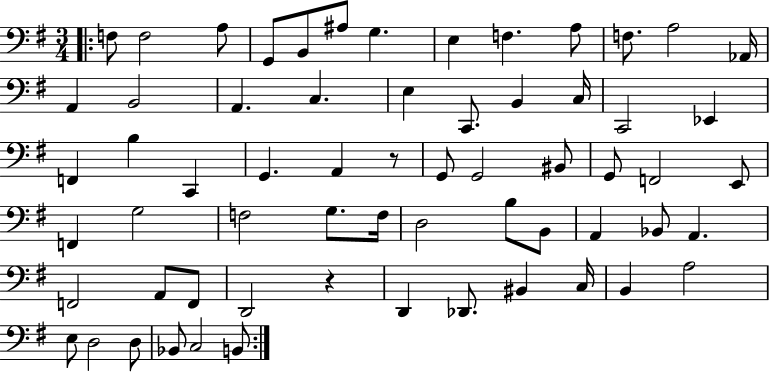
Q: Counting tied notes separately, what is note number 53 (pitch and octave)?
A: C3